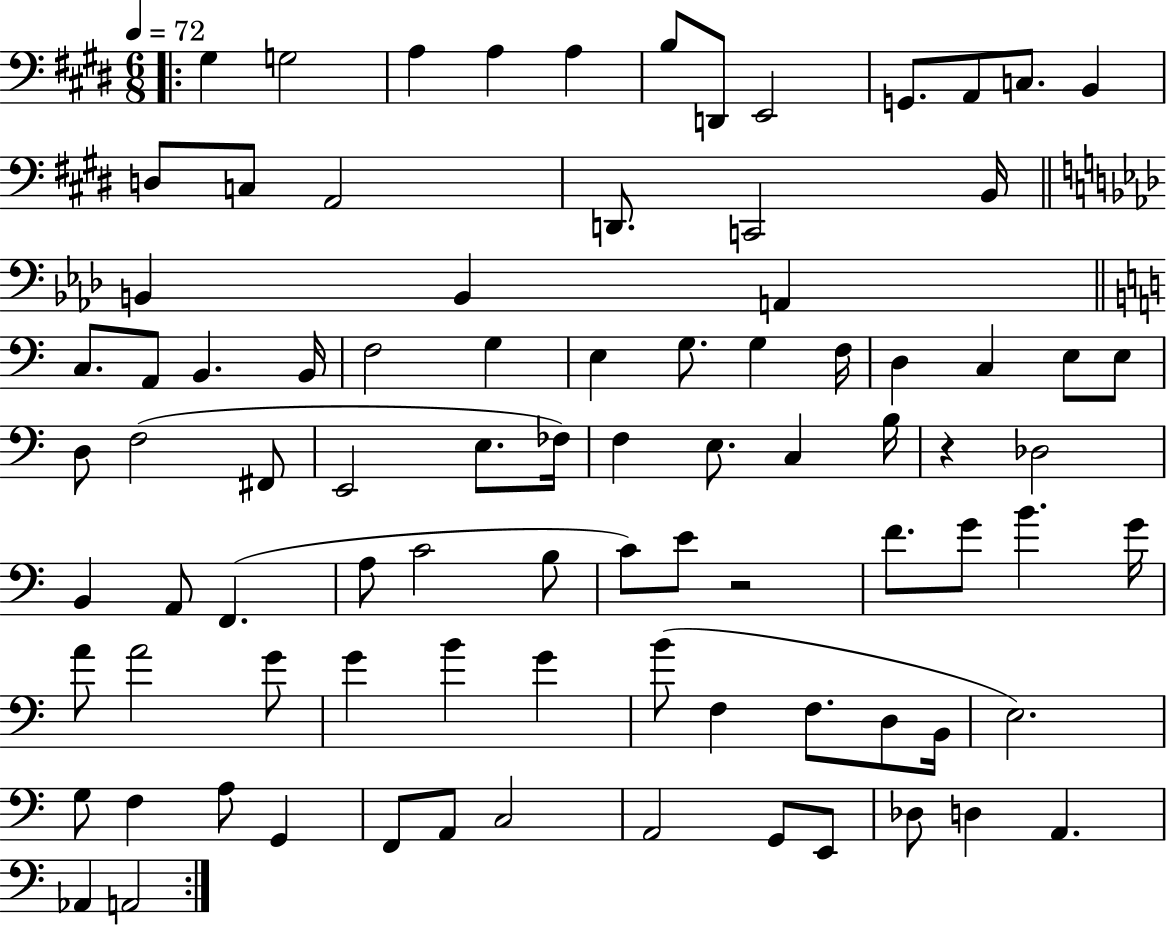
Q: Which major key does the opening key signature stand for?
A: E major